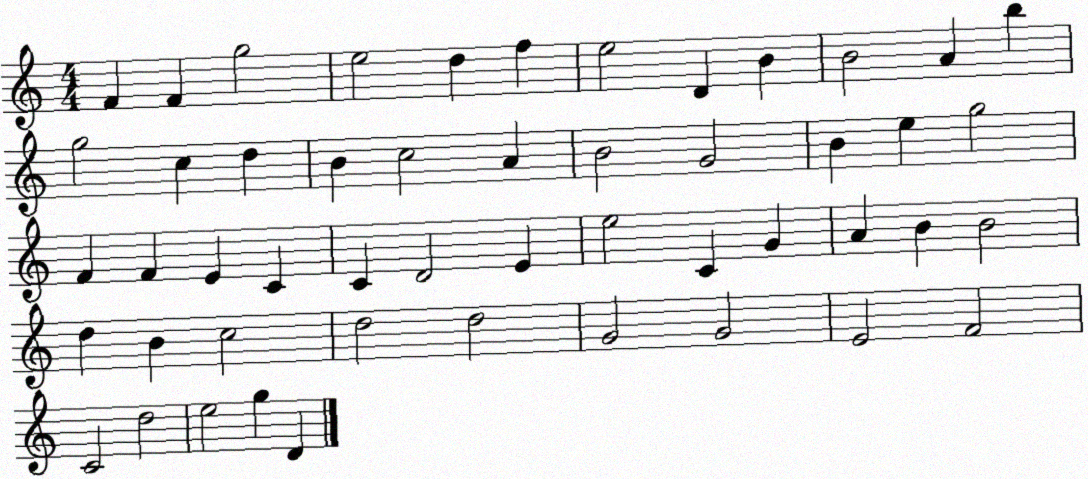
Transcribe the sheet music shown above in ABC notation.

X:1
T:
M:4/4
L:1/8
K:C
F2 F2 g4 | e4 d2 f2 | e4 D2 B2 | B4 A2 b2 |
g4 c2 d2 | B2 c4 A2 | B4 G4 | B2 e2 g4 |
F2 F2 E2 C2 | C2 D4 E2 | e4 C2 G2 | A2 B2 B4 |
d2 B2 c4 | d4 d4 | G4 G4 | E4 F4 |
C4 d4 | e4 g2 D2 |]